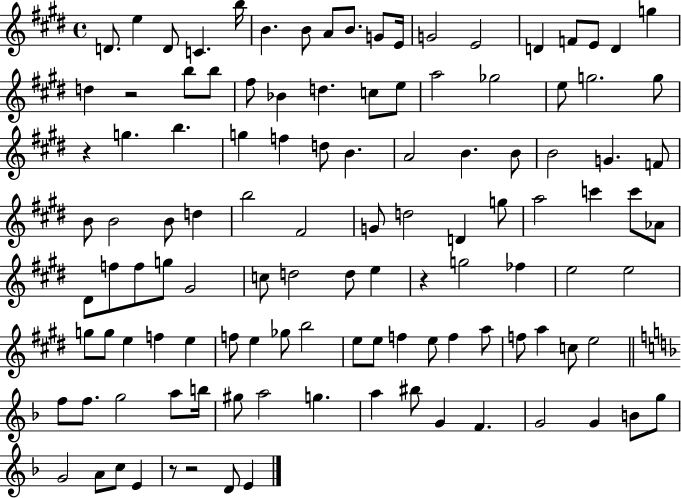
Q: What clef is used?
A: treble